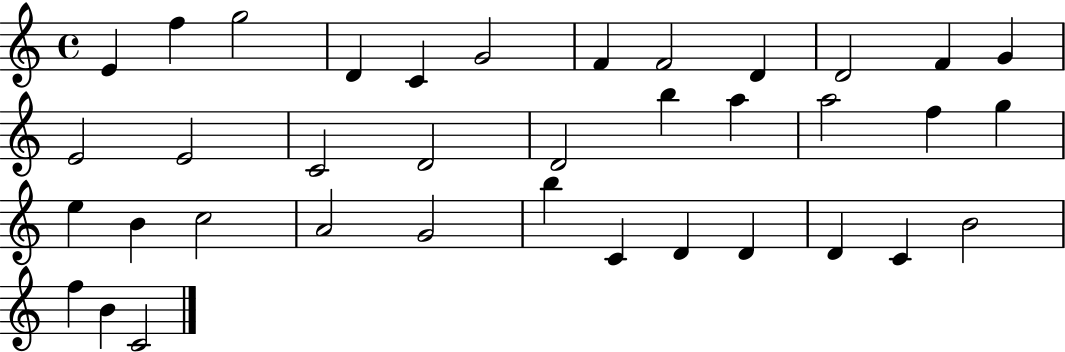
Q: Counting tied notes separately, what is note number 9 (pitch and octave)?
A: D4